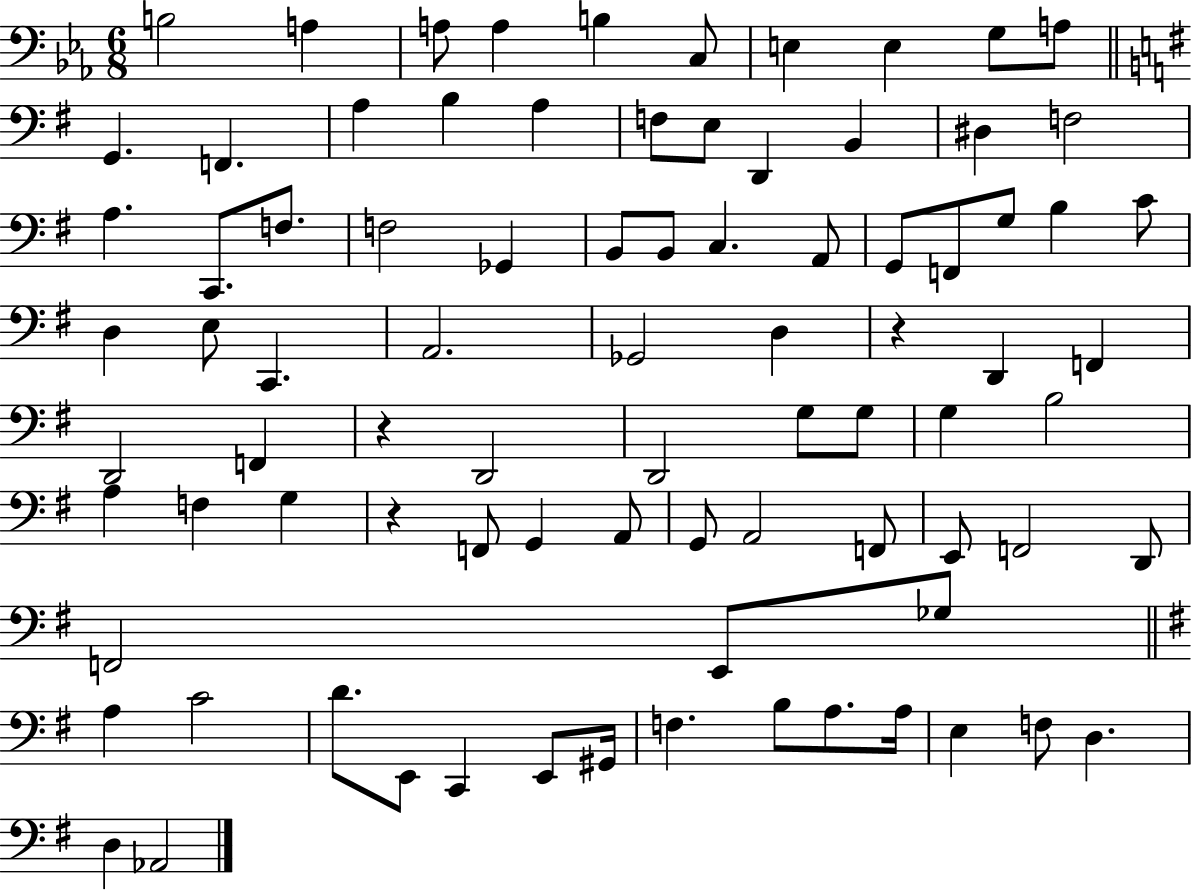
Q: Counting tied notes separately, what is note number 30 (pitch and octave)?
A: A2